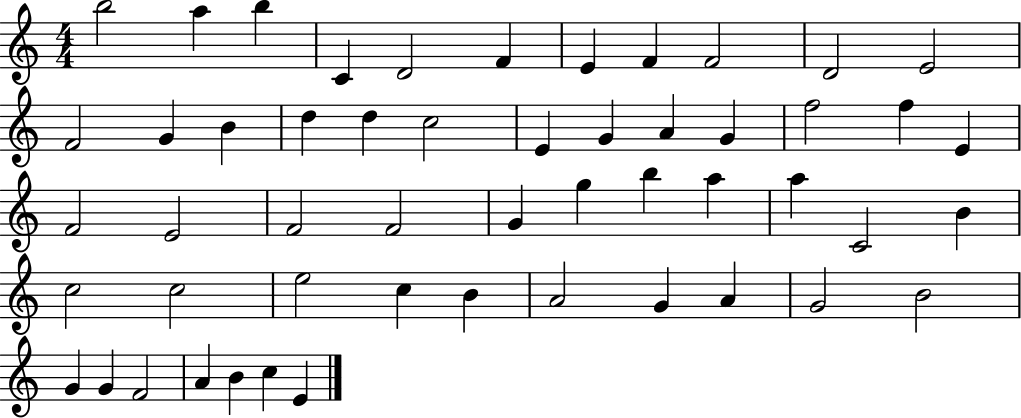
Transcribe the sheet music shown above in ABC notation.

X:1
T:
M:4/4
L:1/8
K:C
b4 a2 b2 | C2 D4 F2 | E2 F2 F4 | D4 E4 |
F4 G2 B2 | d2 d2 c4 | E2 G2 A2 G2 | f4 f2 E2 |
F4 E4 | F4 F4 | G2 g2 b2 a2 | a2 C4 B2 |
c4 c4 | e4 c2 B2 | A4 G2 A2 | G4 B4 |
G2 G2 F4 | A2 B2 c2 E2 |]